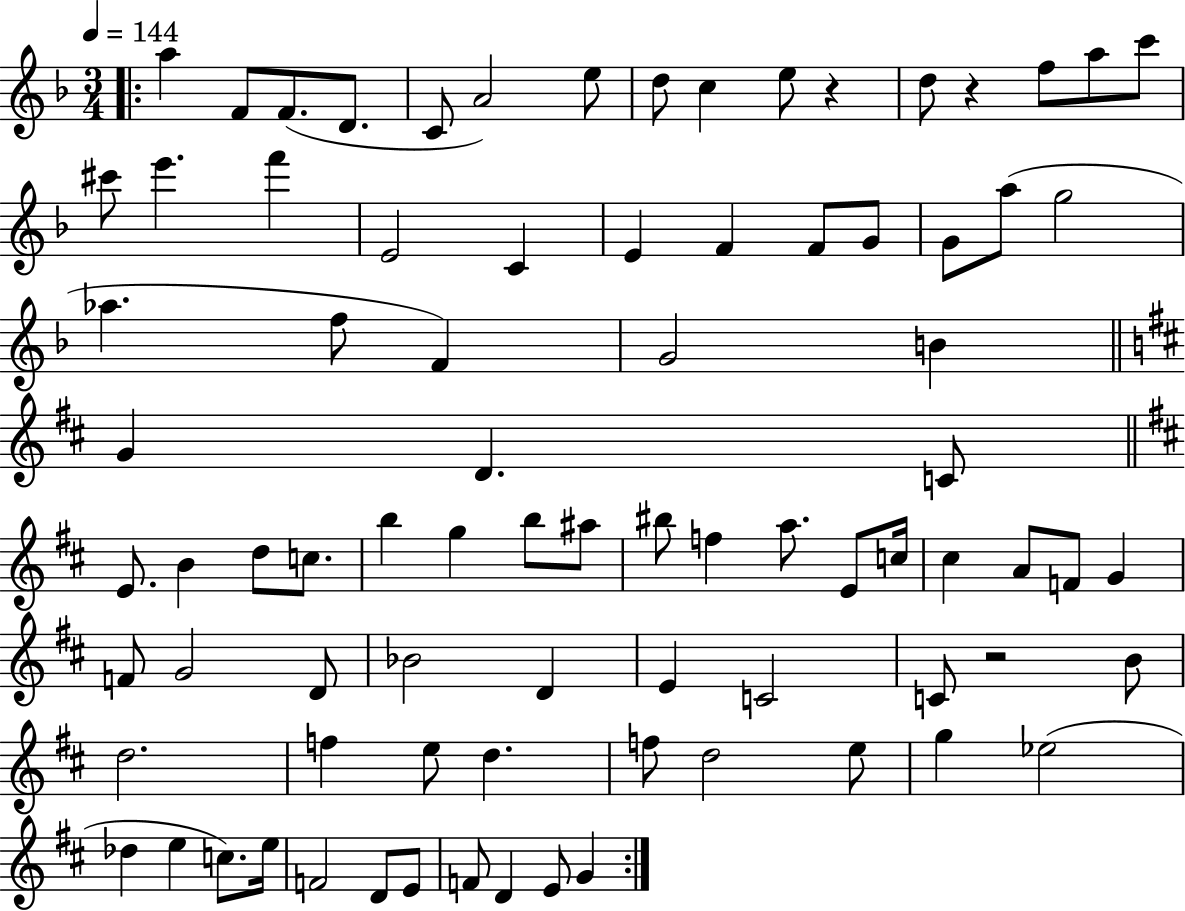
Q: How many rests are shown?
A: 3